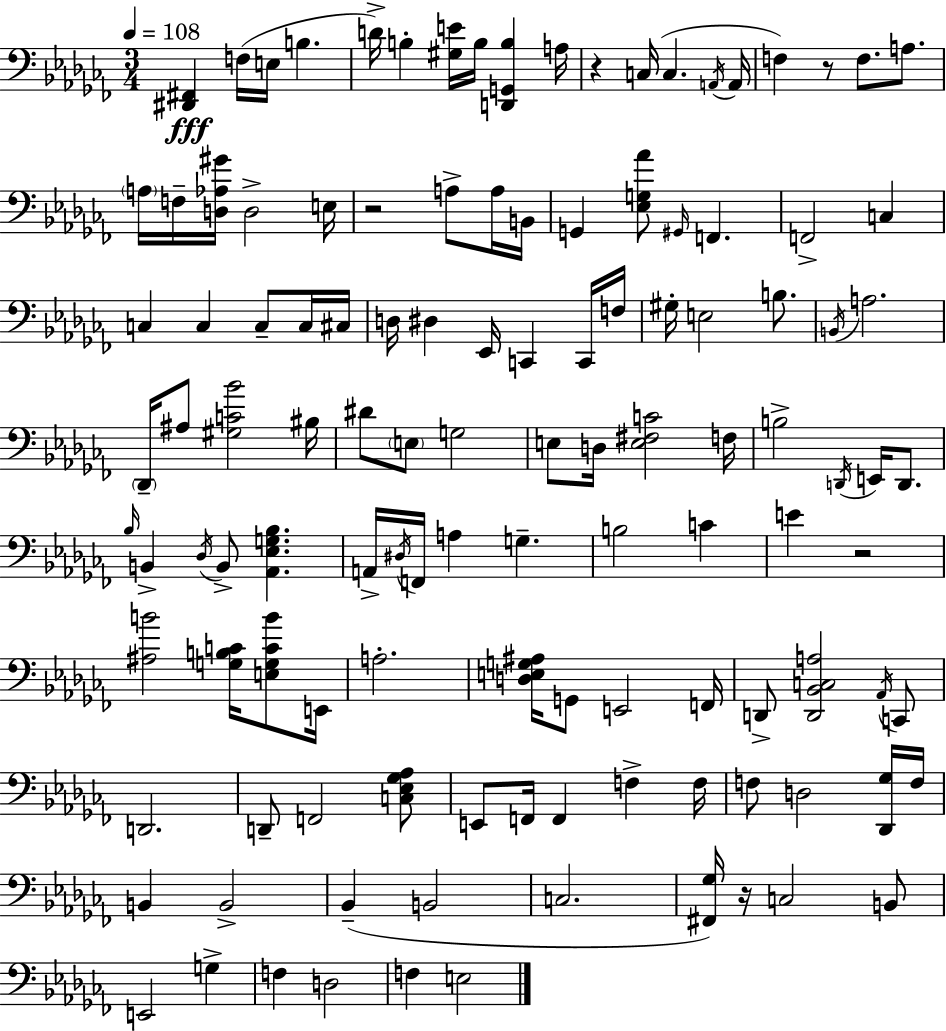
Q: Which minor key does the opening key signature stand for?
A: Ab minor